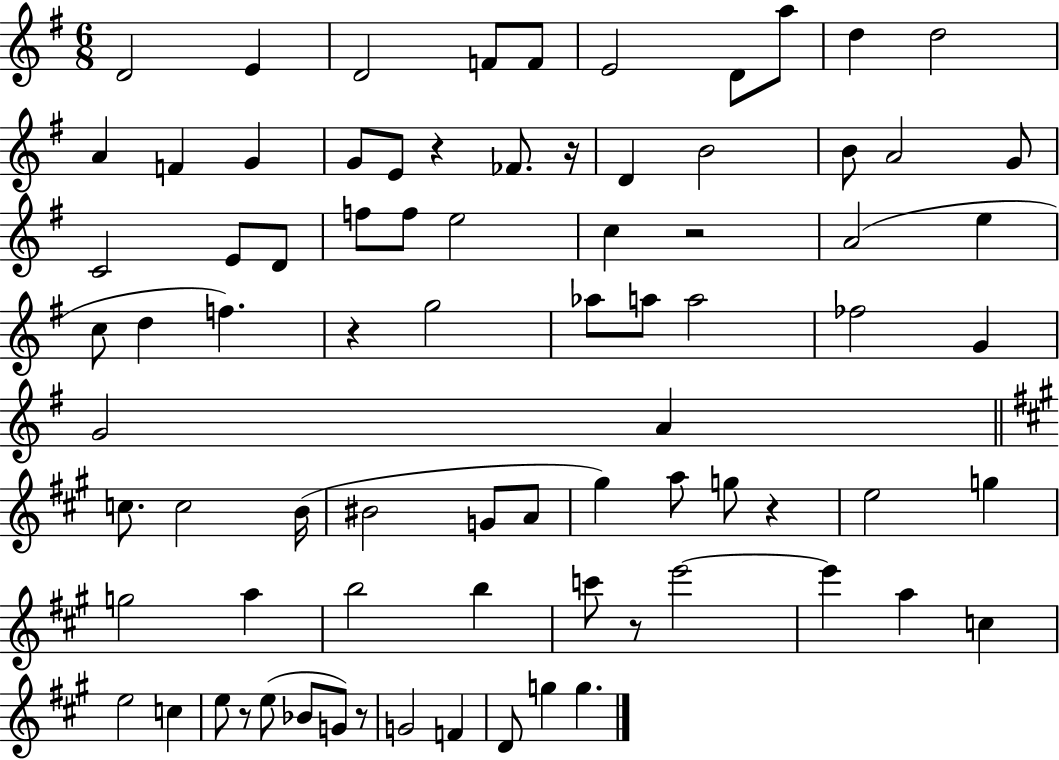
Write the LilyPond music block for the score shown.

{
  \clef treble
  \numericTimeSignature
  \time 6/8
  \key g \major
  d'2 e'4 | d'2 f'8 f'8 | e'2 d'8 a''8 | d''4 d''2 | \break a'4 f'4 g'4 | g'8 e'8 r4 fes'8. r16 | d'4 b'2 | b'8 a'2 g'8 | \break c'2 e'8 d'8 | f''8 f''8 e''2 | c''4 r2 | a'2( e''4 | \break c''8 d''4 f''4.) | r4 g''2 | aes''8 a''8 a''2 | fes''2 g'4 | \break g'2 a'4 | \bar "||" \break \key a \major c''8. c''2 b'16( | bis'2 g'8 a'8 | gis''4) a''8 g''8 r4 | e''2 g''4 | \break g''2 a''4 | b''2 b''4 | c'''8 r8 e'''2~ | e'''4 a''4 c''4 | \break e''2 c''4 | e''8 r8 e''8( bes'8 g'8) r8 | g'2 f'4 | d'8 g''4 g''4. | \break \bar "|."
}